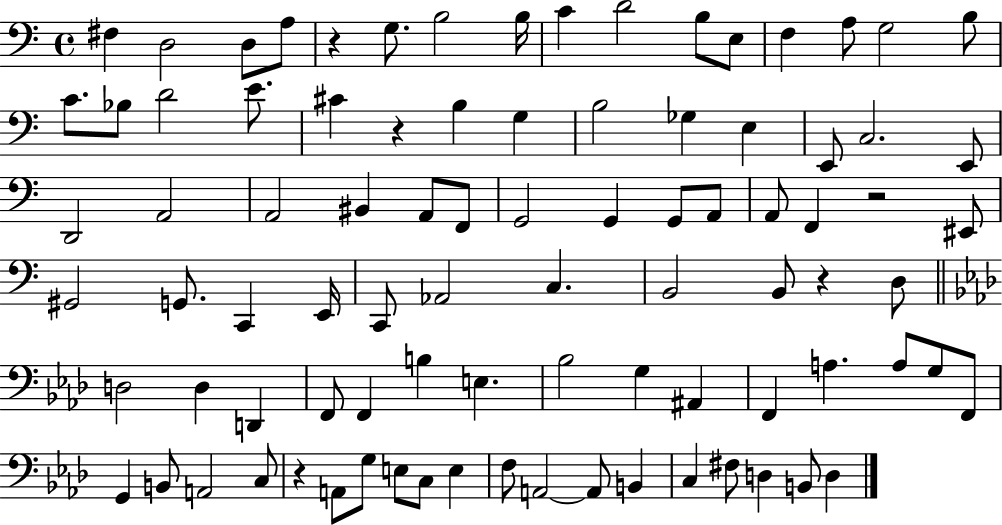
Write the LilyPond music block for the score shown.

{
  \clef bass
  \time 4/4
  \defaultTimeSignature
  \key c \major
  fis4 d2 d8 a8 | r4 g8. b2 b16 | c'4 d'2 b8 e8 | f4 a8 g2 b8 | \break c'8. bes8 d'2 e'8. | cis'4 r4 b4 g4 | b2 ges4 e4 | e,8 c2. e,8 | \break d,2 a,2 | a,2 bis,4 a,8 f,8 | g,2 g,4 g,8 a,8 | a,8 f,4 r2 eis,8 | \break gis,2 g,8. c,4 e,16 | c,8 aes,2 c4. | b,2 b,8 r4 d8 | \bar "||" \break \key aes \major d2 d4 d,4 | f,8 f,4 b4 e4. | bes2 g4 ais,4 | f,4 a4. a8 g8 f,8 | \break g,4 b,8 a,2 c8 | r4 a,8 g8 e8 c8 e4 | f8 a,2~ a,8 b,4 | c4 fis8 d4 b,8 d4 | \break \bar "|."
}